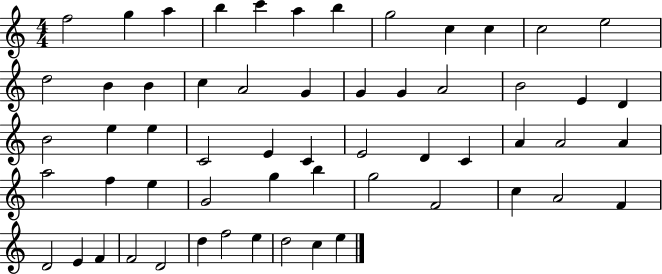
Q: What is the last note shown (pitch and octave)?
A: E5